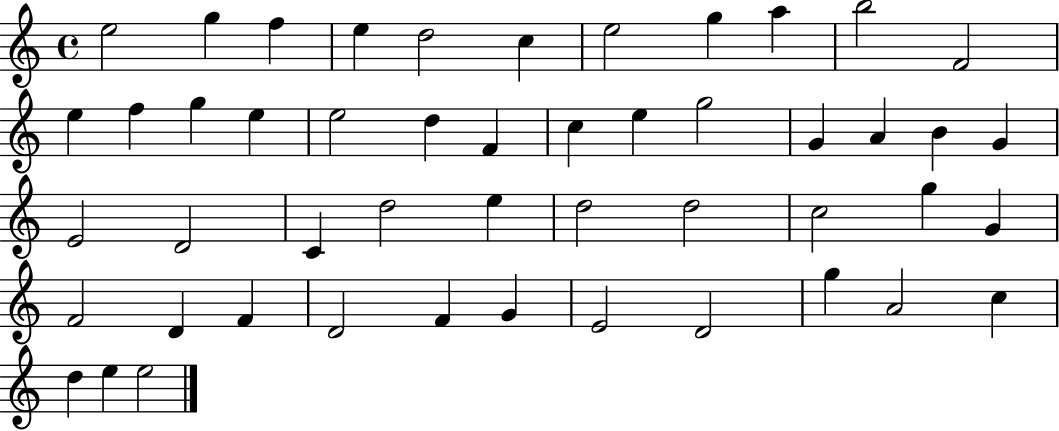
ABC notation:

X:1
T:
M:C
L:1/8
K:C
e4 g2 f2 | e2 d4 c2 | e4 g2 a2 | b4 F4 |
e2 f2 g2 e2 | e4 d2 F2 | c2 e2 g4 | G2 A2 B2 G2 |
E4 D4 | C2 d4 e2 | d4 d4 | c4 g2 G2 |
F4 D2 F2 | D4 F2 G2 | E4 D4 | g2 A4 c2 |
d2 e2 e4 |]